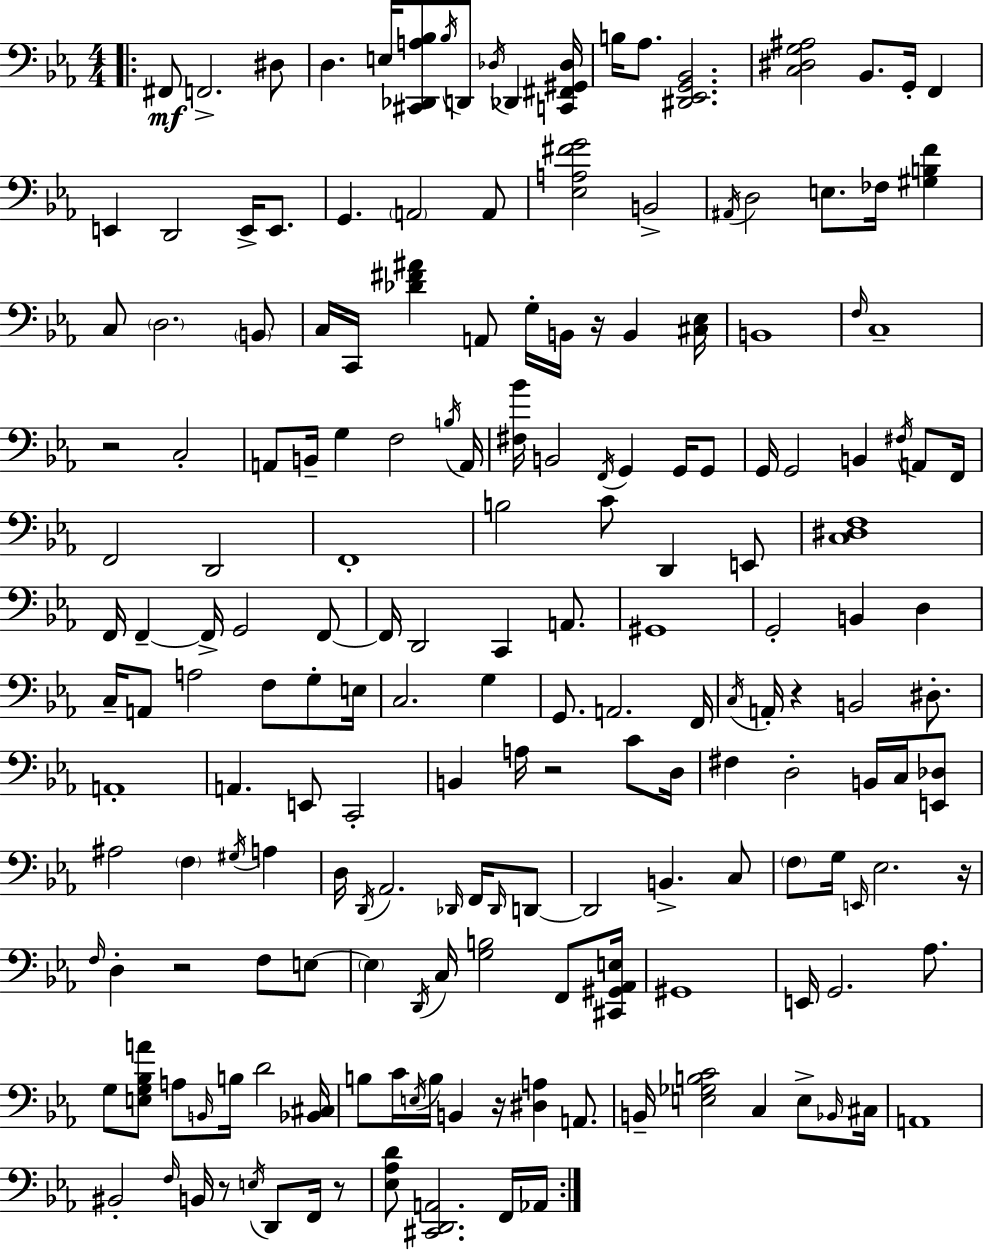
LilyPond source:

{
  \clef bass
  \numericTimeSignature
  \time 4/4
  \key c \minor
  \repeat volta 2 { \bar ".|:" fis,8\mf f,2.-> dis8 | d4. e16 <cis, des, a bes>8 \acciaccatura { bes16 } d,8 \acciaccatura { des16 } des,4 <c, fis, gis, des>16 | b16 aes8. <dis, ees, g, bes,>2. | <c dis g ais>2 bes,8. g,16-. f,4 | \break e,4 d,2 e,16-> e,8. | g,4. \parenthesize a,2 a,8 | <ees a fis' g'>2 b,2-> | \acciaccatura { ais,16 } d2 e8. fes16 <gis b f'>4 | \break c8 \parenthesize d2. \parenthesize b,8 | c16 c,16 <des' fis' ais'>4 a,8 g16-. b,16 r16 b,4 <cis ees>16 | b,1 | \grace { f16 } c1-- | \break r2 c2-. | a,8 b,16-- g4 f2 \acciaccatura { b16 } a,16 | <fis bes'>16 b,2 \acciaccatura { f,16 } g,4 g,16 g,8 | g,16 g,2 b,4 \acciaccatura { fis16 } a,8 f,16 | \break f,2 d,2 | f,1-. | b2 c'8 d,4 e,8 | <c dis f>1 | \break f,16 f,4--~ f,16-> g,2 f,8~ | f,16 d,2 c,4 a,8. | gis,1 | g,2-. b,4 d4 | \break c16-- a,8 a2 f8 g8-. e16 | c2. g4 | g,8. a,2. f,16 | \acciaccatura { c16 } a,16-. r4 b,2 dis8.-. | \break a,1-. | a,4. e,8 c,2-. | b,4 a16 r2 c'8 d16 | fis4 d2-. b,16 c16 <e, des>8 | \break ais2 \parenthesize f4 \acciaccatura { gis16 } a4 | d16 \acciaccatura { d,16 } aes,2. \grace { des,16 } f,16 \grace { des,16 } d,8~ | d,2 b,4.-> c8 | \parenthesize f8 g16 \grace { e,16 } ees2. r16 | \break \grace { f16 } d4-. r2 f8 e8~ | \parenthesize e4 \acciaccatura { d,16 } c16 <g b>2 f,8 <cis, gis, aes, e>16 | gis,1 | e,16 g,2. aes8. | \break g8 <e g bes a'>8 a8 \grace { b,16 } b16 d'2 <bes, cis>16 | b8 c'16 \acciaccatura { e16 } b16 b,4 r16 <dis a>4 a,8. | b,16-- <e ges b c'>2 c4 e8-> \grace { bes,16 } cis16 | a,1 | \break bis,2-. \grace { f16 } b,16 r8 \acciaccatura { e16 } d,8 f,16 r8 | <ees aes d'>8 <cis, d, a,>2. f,16 aes,16 | }
}